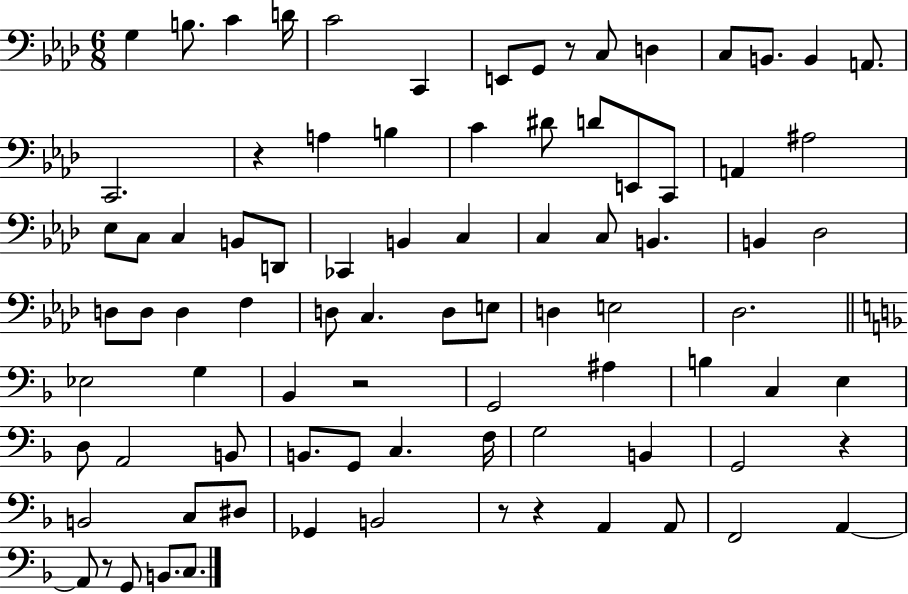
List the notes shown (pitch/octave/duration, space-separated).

G3/q B3/e. C4/q D4/s C4/h C2/q E2/e G2/e R/e C3/e D3/q C3/e B2/e. B2/q A2/e. C2/h. R/q A3/q B3/q C4/q D#4/e D4/e E2/e C2/e A2/q A#3/h Eb3/e C3/e C3/q B2/e D2/e Cb2/q B2/q C3/q C3/q C3/e B2/q. B2/q Db3/h D3/e D3/e D3/q F3/q D3/e C3/q. D3/e E3/e D3/q E3/h Db3/h. Eb3/h G3/q Bb2/q R/h G2/h A#3/q B3/q C3/q E3/q D3/e A2/h B2/e B2/e. G2/e C3/q. F3/s G3/h B2/q G2/h R/q B2/h C3/e D#3/e Gb2/q B2/h R/e R/q A2/q A2/e F2/h A2/q A2/e R/e G2/e B2/e. C3/e.